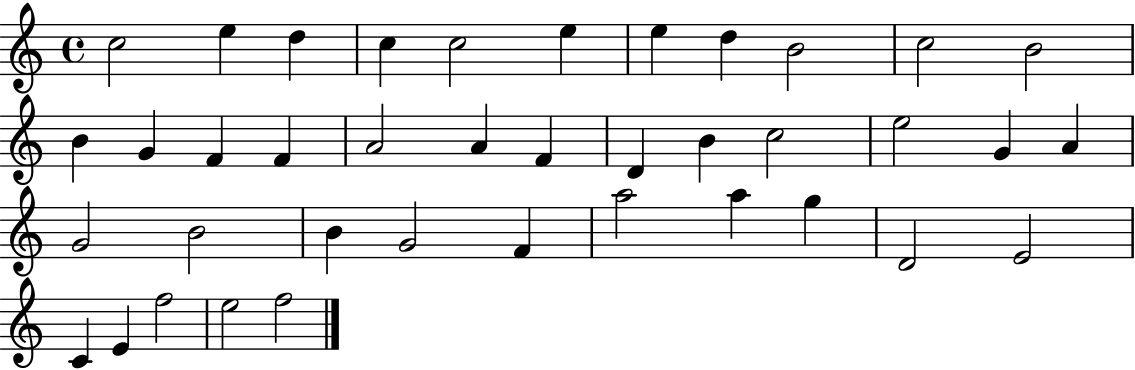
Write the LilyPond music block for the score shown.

{
  \clef treble
  \time 4/4
  \defaultTimeSignature
  \key c \major
  c''2 e''4 d''4 | c''4 c''2 e''4 | e''4 d''4 b'2 | c''2 b'2 | \break b'4 g'4 f'4 f'4 | a'2 a'4 f'4 | d'4 b'4 c''2 | e''2 g'4 a'4 | \break g'2 b'2 | b'4 g'2 f'4 | a''2 a''4 g''4 | d'2 e'2 | \break c'4 e'4 f''2 | e''2 f''2 | \bar "|."
}